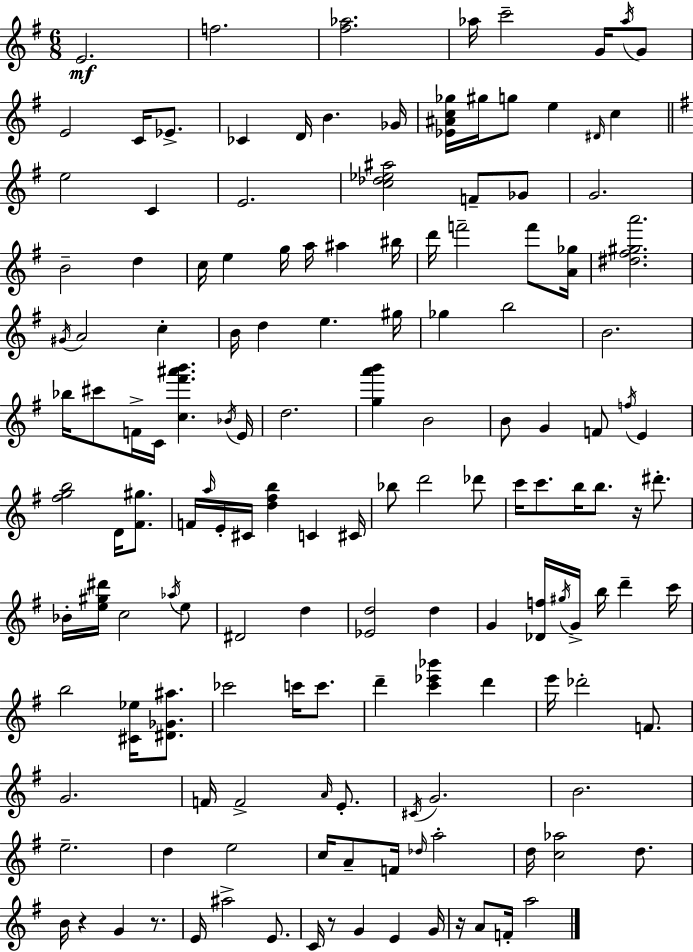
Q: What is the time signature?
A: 6/8